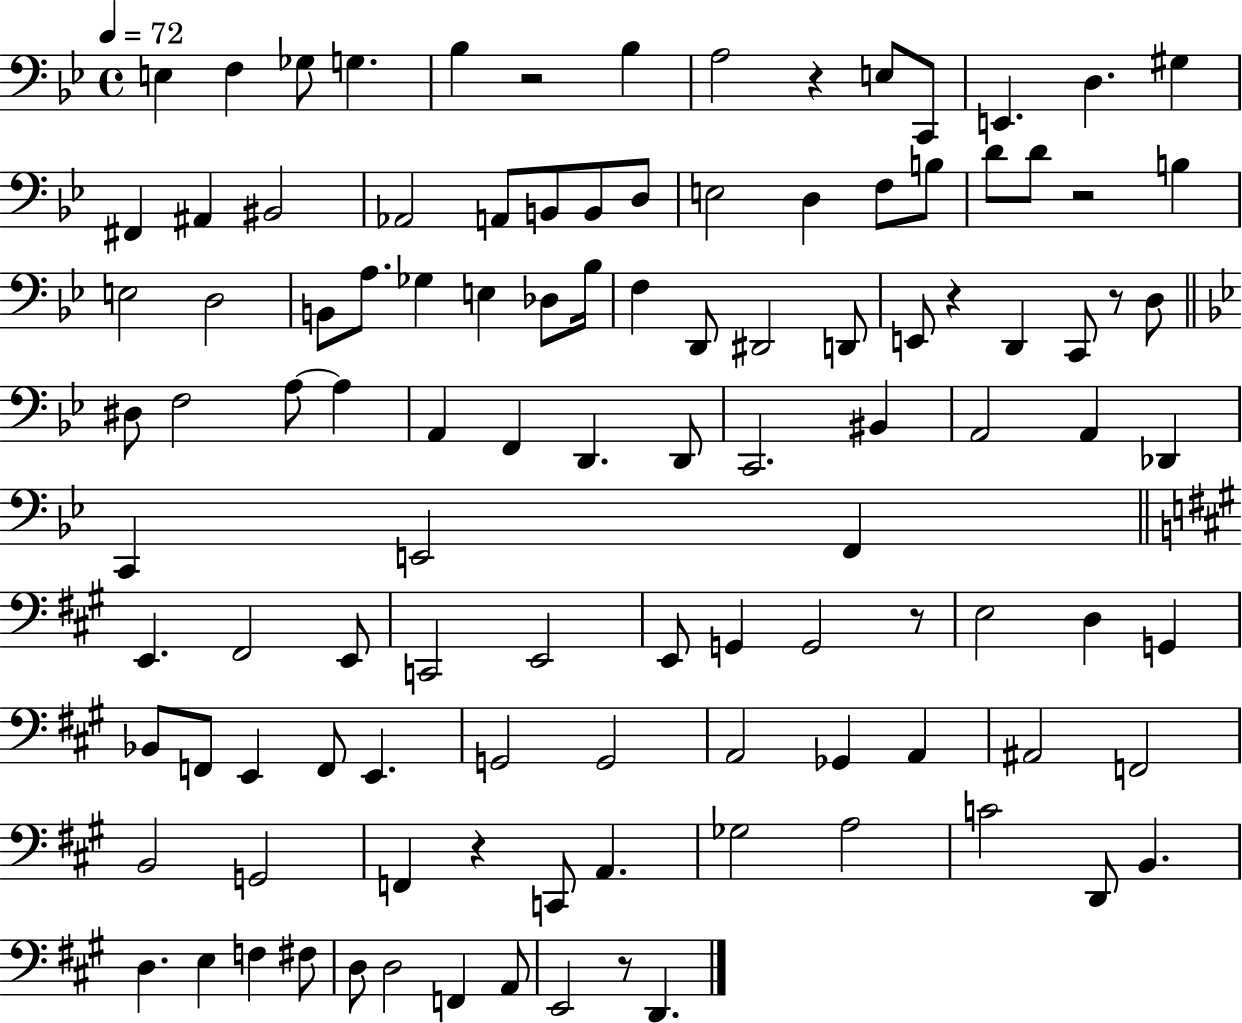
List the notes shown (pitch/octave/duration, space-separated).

E3/q F3/q Gb3/e G3/q. Bb3/q R/h Bb3/q A3/h R/q E3/e C2/e E2/q. D3/q. G#3/q F#2/q A#2/q B#2/h Ab2/h A2/e B2/e B2/e D3/e E3/h D3/q F3/e B3/e D4/e D4/e R/h B3/q E3/h D3/h B2/e A3/e. Gb3/q E3/q Db3/e Bb3/s F3/q D2/e D#2/h D2/e E2/e R/q D2/q C2/e R/e D3/e D#3/e F3/h A3/e A3/q A2/q F2/q D2/q. D2/e C2/h. B#2/q A2/h A2/q Db2/q C2/q E2/h F2/q E2/q. F#2/h E2/e C2/h E2/h E2/e G2/q G2/h R/e E3/h D3/q G2/q Bb2/e F2/e E2/q F2/e E2/q. G2/h G2/h A2/h Gb2/q A2/q A#2/h F2/h B2/h G2/h F2/q R/q C2/e A2/q. Gb3/h A3/h C4/h D2/e B2/q. D3/q. E3/q F3/q F#3/e D3/e D3/h F2/q A2/e E2/h R/e D2/q.